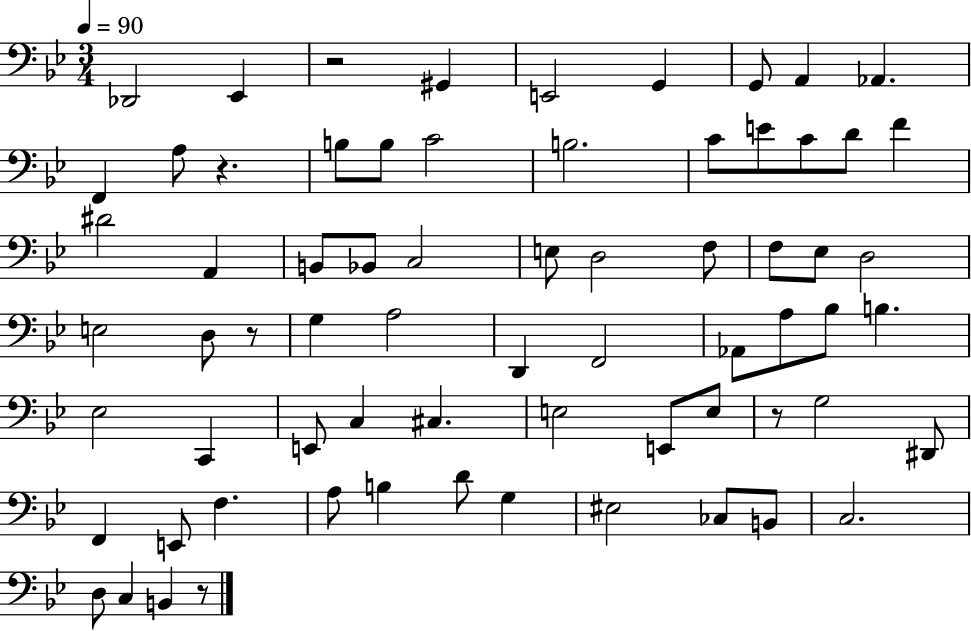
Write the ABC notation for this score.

X:1
T:
M:3/4
L:1/8
Q:1/4=90
K:Bb clef=bass
_D,,4 E,,2 | z4 ^G,,2 | =E,,4 G,,2 | G,, A,,2 _A,,3 |
F,,2 A, z3 | =B, =B, C4 | =B,6 | C =E C D F2 |
^D4 A,,2 | =B,, _B,, C,4 | =E, D,4 F, | F, E, D,4 |
=E,4 D, z | G,2 A,4 | D,,2 F,,4 | _A,, =A, B, =B,3 |
E,4 C,,2 | =E,, C,2 ^C,3 | =E,4 =E,, =E, | z G,4 ^D,, |
F,,2 =E,, F,3 | A, =B,2 D G,2 | ^E,4 _C, =B,, | C,6 |
D, C,2 =B,,2 z |]